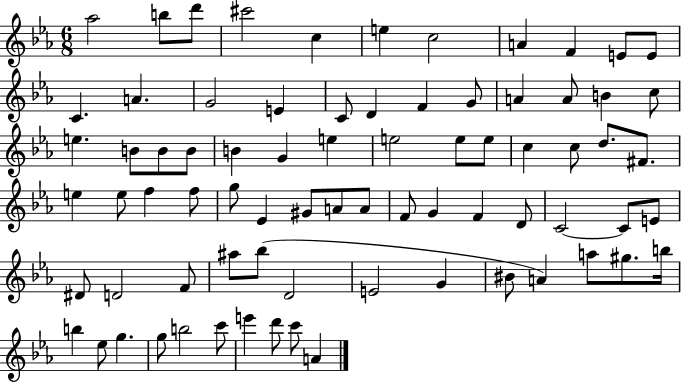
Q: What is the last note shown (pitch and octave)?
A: A4